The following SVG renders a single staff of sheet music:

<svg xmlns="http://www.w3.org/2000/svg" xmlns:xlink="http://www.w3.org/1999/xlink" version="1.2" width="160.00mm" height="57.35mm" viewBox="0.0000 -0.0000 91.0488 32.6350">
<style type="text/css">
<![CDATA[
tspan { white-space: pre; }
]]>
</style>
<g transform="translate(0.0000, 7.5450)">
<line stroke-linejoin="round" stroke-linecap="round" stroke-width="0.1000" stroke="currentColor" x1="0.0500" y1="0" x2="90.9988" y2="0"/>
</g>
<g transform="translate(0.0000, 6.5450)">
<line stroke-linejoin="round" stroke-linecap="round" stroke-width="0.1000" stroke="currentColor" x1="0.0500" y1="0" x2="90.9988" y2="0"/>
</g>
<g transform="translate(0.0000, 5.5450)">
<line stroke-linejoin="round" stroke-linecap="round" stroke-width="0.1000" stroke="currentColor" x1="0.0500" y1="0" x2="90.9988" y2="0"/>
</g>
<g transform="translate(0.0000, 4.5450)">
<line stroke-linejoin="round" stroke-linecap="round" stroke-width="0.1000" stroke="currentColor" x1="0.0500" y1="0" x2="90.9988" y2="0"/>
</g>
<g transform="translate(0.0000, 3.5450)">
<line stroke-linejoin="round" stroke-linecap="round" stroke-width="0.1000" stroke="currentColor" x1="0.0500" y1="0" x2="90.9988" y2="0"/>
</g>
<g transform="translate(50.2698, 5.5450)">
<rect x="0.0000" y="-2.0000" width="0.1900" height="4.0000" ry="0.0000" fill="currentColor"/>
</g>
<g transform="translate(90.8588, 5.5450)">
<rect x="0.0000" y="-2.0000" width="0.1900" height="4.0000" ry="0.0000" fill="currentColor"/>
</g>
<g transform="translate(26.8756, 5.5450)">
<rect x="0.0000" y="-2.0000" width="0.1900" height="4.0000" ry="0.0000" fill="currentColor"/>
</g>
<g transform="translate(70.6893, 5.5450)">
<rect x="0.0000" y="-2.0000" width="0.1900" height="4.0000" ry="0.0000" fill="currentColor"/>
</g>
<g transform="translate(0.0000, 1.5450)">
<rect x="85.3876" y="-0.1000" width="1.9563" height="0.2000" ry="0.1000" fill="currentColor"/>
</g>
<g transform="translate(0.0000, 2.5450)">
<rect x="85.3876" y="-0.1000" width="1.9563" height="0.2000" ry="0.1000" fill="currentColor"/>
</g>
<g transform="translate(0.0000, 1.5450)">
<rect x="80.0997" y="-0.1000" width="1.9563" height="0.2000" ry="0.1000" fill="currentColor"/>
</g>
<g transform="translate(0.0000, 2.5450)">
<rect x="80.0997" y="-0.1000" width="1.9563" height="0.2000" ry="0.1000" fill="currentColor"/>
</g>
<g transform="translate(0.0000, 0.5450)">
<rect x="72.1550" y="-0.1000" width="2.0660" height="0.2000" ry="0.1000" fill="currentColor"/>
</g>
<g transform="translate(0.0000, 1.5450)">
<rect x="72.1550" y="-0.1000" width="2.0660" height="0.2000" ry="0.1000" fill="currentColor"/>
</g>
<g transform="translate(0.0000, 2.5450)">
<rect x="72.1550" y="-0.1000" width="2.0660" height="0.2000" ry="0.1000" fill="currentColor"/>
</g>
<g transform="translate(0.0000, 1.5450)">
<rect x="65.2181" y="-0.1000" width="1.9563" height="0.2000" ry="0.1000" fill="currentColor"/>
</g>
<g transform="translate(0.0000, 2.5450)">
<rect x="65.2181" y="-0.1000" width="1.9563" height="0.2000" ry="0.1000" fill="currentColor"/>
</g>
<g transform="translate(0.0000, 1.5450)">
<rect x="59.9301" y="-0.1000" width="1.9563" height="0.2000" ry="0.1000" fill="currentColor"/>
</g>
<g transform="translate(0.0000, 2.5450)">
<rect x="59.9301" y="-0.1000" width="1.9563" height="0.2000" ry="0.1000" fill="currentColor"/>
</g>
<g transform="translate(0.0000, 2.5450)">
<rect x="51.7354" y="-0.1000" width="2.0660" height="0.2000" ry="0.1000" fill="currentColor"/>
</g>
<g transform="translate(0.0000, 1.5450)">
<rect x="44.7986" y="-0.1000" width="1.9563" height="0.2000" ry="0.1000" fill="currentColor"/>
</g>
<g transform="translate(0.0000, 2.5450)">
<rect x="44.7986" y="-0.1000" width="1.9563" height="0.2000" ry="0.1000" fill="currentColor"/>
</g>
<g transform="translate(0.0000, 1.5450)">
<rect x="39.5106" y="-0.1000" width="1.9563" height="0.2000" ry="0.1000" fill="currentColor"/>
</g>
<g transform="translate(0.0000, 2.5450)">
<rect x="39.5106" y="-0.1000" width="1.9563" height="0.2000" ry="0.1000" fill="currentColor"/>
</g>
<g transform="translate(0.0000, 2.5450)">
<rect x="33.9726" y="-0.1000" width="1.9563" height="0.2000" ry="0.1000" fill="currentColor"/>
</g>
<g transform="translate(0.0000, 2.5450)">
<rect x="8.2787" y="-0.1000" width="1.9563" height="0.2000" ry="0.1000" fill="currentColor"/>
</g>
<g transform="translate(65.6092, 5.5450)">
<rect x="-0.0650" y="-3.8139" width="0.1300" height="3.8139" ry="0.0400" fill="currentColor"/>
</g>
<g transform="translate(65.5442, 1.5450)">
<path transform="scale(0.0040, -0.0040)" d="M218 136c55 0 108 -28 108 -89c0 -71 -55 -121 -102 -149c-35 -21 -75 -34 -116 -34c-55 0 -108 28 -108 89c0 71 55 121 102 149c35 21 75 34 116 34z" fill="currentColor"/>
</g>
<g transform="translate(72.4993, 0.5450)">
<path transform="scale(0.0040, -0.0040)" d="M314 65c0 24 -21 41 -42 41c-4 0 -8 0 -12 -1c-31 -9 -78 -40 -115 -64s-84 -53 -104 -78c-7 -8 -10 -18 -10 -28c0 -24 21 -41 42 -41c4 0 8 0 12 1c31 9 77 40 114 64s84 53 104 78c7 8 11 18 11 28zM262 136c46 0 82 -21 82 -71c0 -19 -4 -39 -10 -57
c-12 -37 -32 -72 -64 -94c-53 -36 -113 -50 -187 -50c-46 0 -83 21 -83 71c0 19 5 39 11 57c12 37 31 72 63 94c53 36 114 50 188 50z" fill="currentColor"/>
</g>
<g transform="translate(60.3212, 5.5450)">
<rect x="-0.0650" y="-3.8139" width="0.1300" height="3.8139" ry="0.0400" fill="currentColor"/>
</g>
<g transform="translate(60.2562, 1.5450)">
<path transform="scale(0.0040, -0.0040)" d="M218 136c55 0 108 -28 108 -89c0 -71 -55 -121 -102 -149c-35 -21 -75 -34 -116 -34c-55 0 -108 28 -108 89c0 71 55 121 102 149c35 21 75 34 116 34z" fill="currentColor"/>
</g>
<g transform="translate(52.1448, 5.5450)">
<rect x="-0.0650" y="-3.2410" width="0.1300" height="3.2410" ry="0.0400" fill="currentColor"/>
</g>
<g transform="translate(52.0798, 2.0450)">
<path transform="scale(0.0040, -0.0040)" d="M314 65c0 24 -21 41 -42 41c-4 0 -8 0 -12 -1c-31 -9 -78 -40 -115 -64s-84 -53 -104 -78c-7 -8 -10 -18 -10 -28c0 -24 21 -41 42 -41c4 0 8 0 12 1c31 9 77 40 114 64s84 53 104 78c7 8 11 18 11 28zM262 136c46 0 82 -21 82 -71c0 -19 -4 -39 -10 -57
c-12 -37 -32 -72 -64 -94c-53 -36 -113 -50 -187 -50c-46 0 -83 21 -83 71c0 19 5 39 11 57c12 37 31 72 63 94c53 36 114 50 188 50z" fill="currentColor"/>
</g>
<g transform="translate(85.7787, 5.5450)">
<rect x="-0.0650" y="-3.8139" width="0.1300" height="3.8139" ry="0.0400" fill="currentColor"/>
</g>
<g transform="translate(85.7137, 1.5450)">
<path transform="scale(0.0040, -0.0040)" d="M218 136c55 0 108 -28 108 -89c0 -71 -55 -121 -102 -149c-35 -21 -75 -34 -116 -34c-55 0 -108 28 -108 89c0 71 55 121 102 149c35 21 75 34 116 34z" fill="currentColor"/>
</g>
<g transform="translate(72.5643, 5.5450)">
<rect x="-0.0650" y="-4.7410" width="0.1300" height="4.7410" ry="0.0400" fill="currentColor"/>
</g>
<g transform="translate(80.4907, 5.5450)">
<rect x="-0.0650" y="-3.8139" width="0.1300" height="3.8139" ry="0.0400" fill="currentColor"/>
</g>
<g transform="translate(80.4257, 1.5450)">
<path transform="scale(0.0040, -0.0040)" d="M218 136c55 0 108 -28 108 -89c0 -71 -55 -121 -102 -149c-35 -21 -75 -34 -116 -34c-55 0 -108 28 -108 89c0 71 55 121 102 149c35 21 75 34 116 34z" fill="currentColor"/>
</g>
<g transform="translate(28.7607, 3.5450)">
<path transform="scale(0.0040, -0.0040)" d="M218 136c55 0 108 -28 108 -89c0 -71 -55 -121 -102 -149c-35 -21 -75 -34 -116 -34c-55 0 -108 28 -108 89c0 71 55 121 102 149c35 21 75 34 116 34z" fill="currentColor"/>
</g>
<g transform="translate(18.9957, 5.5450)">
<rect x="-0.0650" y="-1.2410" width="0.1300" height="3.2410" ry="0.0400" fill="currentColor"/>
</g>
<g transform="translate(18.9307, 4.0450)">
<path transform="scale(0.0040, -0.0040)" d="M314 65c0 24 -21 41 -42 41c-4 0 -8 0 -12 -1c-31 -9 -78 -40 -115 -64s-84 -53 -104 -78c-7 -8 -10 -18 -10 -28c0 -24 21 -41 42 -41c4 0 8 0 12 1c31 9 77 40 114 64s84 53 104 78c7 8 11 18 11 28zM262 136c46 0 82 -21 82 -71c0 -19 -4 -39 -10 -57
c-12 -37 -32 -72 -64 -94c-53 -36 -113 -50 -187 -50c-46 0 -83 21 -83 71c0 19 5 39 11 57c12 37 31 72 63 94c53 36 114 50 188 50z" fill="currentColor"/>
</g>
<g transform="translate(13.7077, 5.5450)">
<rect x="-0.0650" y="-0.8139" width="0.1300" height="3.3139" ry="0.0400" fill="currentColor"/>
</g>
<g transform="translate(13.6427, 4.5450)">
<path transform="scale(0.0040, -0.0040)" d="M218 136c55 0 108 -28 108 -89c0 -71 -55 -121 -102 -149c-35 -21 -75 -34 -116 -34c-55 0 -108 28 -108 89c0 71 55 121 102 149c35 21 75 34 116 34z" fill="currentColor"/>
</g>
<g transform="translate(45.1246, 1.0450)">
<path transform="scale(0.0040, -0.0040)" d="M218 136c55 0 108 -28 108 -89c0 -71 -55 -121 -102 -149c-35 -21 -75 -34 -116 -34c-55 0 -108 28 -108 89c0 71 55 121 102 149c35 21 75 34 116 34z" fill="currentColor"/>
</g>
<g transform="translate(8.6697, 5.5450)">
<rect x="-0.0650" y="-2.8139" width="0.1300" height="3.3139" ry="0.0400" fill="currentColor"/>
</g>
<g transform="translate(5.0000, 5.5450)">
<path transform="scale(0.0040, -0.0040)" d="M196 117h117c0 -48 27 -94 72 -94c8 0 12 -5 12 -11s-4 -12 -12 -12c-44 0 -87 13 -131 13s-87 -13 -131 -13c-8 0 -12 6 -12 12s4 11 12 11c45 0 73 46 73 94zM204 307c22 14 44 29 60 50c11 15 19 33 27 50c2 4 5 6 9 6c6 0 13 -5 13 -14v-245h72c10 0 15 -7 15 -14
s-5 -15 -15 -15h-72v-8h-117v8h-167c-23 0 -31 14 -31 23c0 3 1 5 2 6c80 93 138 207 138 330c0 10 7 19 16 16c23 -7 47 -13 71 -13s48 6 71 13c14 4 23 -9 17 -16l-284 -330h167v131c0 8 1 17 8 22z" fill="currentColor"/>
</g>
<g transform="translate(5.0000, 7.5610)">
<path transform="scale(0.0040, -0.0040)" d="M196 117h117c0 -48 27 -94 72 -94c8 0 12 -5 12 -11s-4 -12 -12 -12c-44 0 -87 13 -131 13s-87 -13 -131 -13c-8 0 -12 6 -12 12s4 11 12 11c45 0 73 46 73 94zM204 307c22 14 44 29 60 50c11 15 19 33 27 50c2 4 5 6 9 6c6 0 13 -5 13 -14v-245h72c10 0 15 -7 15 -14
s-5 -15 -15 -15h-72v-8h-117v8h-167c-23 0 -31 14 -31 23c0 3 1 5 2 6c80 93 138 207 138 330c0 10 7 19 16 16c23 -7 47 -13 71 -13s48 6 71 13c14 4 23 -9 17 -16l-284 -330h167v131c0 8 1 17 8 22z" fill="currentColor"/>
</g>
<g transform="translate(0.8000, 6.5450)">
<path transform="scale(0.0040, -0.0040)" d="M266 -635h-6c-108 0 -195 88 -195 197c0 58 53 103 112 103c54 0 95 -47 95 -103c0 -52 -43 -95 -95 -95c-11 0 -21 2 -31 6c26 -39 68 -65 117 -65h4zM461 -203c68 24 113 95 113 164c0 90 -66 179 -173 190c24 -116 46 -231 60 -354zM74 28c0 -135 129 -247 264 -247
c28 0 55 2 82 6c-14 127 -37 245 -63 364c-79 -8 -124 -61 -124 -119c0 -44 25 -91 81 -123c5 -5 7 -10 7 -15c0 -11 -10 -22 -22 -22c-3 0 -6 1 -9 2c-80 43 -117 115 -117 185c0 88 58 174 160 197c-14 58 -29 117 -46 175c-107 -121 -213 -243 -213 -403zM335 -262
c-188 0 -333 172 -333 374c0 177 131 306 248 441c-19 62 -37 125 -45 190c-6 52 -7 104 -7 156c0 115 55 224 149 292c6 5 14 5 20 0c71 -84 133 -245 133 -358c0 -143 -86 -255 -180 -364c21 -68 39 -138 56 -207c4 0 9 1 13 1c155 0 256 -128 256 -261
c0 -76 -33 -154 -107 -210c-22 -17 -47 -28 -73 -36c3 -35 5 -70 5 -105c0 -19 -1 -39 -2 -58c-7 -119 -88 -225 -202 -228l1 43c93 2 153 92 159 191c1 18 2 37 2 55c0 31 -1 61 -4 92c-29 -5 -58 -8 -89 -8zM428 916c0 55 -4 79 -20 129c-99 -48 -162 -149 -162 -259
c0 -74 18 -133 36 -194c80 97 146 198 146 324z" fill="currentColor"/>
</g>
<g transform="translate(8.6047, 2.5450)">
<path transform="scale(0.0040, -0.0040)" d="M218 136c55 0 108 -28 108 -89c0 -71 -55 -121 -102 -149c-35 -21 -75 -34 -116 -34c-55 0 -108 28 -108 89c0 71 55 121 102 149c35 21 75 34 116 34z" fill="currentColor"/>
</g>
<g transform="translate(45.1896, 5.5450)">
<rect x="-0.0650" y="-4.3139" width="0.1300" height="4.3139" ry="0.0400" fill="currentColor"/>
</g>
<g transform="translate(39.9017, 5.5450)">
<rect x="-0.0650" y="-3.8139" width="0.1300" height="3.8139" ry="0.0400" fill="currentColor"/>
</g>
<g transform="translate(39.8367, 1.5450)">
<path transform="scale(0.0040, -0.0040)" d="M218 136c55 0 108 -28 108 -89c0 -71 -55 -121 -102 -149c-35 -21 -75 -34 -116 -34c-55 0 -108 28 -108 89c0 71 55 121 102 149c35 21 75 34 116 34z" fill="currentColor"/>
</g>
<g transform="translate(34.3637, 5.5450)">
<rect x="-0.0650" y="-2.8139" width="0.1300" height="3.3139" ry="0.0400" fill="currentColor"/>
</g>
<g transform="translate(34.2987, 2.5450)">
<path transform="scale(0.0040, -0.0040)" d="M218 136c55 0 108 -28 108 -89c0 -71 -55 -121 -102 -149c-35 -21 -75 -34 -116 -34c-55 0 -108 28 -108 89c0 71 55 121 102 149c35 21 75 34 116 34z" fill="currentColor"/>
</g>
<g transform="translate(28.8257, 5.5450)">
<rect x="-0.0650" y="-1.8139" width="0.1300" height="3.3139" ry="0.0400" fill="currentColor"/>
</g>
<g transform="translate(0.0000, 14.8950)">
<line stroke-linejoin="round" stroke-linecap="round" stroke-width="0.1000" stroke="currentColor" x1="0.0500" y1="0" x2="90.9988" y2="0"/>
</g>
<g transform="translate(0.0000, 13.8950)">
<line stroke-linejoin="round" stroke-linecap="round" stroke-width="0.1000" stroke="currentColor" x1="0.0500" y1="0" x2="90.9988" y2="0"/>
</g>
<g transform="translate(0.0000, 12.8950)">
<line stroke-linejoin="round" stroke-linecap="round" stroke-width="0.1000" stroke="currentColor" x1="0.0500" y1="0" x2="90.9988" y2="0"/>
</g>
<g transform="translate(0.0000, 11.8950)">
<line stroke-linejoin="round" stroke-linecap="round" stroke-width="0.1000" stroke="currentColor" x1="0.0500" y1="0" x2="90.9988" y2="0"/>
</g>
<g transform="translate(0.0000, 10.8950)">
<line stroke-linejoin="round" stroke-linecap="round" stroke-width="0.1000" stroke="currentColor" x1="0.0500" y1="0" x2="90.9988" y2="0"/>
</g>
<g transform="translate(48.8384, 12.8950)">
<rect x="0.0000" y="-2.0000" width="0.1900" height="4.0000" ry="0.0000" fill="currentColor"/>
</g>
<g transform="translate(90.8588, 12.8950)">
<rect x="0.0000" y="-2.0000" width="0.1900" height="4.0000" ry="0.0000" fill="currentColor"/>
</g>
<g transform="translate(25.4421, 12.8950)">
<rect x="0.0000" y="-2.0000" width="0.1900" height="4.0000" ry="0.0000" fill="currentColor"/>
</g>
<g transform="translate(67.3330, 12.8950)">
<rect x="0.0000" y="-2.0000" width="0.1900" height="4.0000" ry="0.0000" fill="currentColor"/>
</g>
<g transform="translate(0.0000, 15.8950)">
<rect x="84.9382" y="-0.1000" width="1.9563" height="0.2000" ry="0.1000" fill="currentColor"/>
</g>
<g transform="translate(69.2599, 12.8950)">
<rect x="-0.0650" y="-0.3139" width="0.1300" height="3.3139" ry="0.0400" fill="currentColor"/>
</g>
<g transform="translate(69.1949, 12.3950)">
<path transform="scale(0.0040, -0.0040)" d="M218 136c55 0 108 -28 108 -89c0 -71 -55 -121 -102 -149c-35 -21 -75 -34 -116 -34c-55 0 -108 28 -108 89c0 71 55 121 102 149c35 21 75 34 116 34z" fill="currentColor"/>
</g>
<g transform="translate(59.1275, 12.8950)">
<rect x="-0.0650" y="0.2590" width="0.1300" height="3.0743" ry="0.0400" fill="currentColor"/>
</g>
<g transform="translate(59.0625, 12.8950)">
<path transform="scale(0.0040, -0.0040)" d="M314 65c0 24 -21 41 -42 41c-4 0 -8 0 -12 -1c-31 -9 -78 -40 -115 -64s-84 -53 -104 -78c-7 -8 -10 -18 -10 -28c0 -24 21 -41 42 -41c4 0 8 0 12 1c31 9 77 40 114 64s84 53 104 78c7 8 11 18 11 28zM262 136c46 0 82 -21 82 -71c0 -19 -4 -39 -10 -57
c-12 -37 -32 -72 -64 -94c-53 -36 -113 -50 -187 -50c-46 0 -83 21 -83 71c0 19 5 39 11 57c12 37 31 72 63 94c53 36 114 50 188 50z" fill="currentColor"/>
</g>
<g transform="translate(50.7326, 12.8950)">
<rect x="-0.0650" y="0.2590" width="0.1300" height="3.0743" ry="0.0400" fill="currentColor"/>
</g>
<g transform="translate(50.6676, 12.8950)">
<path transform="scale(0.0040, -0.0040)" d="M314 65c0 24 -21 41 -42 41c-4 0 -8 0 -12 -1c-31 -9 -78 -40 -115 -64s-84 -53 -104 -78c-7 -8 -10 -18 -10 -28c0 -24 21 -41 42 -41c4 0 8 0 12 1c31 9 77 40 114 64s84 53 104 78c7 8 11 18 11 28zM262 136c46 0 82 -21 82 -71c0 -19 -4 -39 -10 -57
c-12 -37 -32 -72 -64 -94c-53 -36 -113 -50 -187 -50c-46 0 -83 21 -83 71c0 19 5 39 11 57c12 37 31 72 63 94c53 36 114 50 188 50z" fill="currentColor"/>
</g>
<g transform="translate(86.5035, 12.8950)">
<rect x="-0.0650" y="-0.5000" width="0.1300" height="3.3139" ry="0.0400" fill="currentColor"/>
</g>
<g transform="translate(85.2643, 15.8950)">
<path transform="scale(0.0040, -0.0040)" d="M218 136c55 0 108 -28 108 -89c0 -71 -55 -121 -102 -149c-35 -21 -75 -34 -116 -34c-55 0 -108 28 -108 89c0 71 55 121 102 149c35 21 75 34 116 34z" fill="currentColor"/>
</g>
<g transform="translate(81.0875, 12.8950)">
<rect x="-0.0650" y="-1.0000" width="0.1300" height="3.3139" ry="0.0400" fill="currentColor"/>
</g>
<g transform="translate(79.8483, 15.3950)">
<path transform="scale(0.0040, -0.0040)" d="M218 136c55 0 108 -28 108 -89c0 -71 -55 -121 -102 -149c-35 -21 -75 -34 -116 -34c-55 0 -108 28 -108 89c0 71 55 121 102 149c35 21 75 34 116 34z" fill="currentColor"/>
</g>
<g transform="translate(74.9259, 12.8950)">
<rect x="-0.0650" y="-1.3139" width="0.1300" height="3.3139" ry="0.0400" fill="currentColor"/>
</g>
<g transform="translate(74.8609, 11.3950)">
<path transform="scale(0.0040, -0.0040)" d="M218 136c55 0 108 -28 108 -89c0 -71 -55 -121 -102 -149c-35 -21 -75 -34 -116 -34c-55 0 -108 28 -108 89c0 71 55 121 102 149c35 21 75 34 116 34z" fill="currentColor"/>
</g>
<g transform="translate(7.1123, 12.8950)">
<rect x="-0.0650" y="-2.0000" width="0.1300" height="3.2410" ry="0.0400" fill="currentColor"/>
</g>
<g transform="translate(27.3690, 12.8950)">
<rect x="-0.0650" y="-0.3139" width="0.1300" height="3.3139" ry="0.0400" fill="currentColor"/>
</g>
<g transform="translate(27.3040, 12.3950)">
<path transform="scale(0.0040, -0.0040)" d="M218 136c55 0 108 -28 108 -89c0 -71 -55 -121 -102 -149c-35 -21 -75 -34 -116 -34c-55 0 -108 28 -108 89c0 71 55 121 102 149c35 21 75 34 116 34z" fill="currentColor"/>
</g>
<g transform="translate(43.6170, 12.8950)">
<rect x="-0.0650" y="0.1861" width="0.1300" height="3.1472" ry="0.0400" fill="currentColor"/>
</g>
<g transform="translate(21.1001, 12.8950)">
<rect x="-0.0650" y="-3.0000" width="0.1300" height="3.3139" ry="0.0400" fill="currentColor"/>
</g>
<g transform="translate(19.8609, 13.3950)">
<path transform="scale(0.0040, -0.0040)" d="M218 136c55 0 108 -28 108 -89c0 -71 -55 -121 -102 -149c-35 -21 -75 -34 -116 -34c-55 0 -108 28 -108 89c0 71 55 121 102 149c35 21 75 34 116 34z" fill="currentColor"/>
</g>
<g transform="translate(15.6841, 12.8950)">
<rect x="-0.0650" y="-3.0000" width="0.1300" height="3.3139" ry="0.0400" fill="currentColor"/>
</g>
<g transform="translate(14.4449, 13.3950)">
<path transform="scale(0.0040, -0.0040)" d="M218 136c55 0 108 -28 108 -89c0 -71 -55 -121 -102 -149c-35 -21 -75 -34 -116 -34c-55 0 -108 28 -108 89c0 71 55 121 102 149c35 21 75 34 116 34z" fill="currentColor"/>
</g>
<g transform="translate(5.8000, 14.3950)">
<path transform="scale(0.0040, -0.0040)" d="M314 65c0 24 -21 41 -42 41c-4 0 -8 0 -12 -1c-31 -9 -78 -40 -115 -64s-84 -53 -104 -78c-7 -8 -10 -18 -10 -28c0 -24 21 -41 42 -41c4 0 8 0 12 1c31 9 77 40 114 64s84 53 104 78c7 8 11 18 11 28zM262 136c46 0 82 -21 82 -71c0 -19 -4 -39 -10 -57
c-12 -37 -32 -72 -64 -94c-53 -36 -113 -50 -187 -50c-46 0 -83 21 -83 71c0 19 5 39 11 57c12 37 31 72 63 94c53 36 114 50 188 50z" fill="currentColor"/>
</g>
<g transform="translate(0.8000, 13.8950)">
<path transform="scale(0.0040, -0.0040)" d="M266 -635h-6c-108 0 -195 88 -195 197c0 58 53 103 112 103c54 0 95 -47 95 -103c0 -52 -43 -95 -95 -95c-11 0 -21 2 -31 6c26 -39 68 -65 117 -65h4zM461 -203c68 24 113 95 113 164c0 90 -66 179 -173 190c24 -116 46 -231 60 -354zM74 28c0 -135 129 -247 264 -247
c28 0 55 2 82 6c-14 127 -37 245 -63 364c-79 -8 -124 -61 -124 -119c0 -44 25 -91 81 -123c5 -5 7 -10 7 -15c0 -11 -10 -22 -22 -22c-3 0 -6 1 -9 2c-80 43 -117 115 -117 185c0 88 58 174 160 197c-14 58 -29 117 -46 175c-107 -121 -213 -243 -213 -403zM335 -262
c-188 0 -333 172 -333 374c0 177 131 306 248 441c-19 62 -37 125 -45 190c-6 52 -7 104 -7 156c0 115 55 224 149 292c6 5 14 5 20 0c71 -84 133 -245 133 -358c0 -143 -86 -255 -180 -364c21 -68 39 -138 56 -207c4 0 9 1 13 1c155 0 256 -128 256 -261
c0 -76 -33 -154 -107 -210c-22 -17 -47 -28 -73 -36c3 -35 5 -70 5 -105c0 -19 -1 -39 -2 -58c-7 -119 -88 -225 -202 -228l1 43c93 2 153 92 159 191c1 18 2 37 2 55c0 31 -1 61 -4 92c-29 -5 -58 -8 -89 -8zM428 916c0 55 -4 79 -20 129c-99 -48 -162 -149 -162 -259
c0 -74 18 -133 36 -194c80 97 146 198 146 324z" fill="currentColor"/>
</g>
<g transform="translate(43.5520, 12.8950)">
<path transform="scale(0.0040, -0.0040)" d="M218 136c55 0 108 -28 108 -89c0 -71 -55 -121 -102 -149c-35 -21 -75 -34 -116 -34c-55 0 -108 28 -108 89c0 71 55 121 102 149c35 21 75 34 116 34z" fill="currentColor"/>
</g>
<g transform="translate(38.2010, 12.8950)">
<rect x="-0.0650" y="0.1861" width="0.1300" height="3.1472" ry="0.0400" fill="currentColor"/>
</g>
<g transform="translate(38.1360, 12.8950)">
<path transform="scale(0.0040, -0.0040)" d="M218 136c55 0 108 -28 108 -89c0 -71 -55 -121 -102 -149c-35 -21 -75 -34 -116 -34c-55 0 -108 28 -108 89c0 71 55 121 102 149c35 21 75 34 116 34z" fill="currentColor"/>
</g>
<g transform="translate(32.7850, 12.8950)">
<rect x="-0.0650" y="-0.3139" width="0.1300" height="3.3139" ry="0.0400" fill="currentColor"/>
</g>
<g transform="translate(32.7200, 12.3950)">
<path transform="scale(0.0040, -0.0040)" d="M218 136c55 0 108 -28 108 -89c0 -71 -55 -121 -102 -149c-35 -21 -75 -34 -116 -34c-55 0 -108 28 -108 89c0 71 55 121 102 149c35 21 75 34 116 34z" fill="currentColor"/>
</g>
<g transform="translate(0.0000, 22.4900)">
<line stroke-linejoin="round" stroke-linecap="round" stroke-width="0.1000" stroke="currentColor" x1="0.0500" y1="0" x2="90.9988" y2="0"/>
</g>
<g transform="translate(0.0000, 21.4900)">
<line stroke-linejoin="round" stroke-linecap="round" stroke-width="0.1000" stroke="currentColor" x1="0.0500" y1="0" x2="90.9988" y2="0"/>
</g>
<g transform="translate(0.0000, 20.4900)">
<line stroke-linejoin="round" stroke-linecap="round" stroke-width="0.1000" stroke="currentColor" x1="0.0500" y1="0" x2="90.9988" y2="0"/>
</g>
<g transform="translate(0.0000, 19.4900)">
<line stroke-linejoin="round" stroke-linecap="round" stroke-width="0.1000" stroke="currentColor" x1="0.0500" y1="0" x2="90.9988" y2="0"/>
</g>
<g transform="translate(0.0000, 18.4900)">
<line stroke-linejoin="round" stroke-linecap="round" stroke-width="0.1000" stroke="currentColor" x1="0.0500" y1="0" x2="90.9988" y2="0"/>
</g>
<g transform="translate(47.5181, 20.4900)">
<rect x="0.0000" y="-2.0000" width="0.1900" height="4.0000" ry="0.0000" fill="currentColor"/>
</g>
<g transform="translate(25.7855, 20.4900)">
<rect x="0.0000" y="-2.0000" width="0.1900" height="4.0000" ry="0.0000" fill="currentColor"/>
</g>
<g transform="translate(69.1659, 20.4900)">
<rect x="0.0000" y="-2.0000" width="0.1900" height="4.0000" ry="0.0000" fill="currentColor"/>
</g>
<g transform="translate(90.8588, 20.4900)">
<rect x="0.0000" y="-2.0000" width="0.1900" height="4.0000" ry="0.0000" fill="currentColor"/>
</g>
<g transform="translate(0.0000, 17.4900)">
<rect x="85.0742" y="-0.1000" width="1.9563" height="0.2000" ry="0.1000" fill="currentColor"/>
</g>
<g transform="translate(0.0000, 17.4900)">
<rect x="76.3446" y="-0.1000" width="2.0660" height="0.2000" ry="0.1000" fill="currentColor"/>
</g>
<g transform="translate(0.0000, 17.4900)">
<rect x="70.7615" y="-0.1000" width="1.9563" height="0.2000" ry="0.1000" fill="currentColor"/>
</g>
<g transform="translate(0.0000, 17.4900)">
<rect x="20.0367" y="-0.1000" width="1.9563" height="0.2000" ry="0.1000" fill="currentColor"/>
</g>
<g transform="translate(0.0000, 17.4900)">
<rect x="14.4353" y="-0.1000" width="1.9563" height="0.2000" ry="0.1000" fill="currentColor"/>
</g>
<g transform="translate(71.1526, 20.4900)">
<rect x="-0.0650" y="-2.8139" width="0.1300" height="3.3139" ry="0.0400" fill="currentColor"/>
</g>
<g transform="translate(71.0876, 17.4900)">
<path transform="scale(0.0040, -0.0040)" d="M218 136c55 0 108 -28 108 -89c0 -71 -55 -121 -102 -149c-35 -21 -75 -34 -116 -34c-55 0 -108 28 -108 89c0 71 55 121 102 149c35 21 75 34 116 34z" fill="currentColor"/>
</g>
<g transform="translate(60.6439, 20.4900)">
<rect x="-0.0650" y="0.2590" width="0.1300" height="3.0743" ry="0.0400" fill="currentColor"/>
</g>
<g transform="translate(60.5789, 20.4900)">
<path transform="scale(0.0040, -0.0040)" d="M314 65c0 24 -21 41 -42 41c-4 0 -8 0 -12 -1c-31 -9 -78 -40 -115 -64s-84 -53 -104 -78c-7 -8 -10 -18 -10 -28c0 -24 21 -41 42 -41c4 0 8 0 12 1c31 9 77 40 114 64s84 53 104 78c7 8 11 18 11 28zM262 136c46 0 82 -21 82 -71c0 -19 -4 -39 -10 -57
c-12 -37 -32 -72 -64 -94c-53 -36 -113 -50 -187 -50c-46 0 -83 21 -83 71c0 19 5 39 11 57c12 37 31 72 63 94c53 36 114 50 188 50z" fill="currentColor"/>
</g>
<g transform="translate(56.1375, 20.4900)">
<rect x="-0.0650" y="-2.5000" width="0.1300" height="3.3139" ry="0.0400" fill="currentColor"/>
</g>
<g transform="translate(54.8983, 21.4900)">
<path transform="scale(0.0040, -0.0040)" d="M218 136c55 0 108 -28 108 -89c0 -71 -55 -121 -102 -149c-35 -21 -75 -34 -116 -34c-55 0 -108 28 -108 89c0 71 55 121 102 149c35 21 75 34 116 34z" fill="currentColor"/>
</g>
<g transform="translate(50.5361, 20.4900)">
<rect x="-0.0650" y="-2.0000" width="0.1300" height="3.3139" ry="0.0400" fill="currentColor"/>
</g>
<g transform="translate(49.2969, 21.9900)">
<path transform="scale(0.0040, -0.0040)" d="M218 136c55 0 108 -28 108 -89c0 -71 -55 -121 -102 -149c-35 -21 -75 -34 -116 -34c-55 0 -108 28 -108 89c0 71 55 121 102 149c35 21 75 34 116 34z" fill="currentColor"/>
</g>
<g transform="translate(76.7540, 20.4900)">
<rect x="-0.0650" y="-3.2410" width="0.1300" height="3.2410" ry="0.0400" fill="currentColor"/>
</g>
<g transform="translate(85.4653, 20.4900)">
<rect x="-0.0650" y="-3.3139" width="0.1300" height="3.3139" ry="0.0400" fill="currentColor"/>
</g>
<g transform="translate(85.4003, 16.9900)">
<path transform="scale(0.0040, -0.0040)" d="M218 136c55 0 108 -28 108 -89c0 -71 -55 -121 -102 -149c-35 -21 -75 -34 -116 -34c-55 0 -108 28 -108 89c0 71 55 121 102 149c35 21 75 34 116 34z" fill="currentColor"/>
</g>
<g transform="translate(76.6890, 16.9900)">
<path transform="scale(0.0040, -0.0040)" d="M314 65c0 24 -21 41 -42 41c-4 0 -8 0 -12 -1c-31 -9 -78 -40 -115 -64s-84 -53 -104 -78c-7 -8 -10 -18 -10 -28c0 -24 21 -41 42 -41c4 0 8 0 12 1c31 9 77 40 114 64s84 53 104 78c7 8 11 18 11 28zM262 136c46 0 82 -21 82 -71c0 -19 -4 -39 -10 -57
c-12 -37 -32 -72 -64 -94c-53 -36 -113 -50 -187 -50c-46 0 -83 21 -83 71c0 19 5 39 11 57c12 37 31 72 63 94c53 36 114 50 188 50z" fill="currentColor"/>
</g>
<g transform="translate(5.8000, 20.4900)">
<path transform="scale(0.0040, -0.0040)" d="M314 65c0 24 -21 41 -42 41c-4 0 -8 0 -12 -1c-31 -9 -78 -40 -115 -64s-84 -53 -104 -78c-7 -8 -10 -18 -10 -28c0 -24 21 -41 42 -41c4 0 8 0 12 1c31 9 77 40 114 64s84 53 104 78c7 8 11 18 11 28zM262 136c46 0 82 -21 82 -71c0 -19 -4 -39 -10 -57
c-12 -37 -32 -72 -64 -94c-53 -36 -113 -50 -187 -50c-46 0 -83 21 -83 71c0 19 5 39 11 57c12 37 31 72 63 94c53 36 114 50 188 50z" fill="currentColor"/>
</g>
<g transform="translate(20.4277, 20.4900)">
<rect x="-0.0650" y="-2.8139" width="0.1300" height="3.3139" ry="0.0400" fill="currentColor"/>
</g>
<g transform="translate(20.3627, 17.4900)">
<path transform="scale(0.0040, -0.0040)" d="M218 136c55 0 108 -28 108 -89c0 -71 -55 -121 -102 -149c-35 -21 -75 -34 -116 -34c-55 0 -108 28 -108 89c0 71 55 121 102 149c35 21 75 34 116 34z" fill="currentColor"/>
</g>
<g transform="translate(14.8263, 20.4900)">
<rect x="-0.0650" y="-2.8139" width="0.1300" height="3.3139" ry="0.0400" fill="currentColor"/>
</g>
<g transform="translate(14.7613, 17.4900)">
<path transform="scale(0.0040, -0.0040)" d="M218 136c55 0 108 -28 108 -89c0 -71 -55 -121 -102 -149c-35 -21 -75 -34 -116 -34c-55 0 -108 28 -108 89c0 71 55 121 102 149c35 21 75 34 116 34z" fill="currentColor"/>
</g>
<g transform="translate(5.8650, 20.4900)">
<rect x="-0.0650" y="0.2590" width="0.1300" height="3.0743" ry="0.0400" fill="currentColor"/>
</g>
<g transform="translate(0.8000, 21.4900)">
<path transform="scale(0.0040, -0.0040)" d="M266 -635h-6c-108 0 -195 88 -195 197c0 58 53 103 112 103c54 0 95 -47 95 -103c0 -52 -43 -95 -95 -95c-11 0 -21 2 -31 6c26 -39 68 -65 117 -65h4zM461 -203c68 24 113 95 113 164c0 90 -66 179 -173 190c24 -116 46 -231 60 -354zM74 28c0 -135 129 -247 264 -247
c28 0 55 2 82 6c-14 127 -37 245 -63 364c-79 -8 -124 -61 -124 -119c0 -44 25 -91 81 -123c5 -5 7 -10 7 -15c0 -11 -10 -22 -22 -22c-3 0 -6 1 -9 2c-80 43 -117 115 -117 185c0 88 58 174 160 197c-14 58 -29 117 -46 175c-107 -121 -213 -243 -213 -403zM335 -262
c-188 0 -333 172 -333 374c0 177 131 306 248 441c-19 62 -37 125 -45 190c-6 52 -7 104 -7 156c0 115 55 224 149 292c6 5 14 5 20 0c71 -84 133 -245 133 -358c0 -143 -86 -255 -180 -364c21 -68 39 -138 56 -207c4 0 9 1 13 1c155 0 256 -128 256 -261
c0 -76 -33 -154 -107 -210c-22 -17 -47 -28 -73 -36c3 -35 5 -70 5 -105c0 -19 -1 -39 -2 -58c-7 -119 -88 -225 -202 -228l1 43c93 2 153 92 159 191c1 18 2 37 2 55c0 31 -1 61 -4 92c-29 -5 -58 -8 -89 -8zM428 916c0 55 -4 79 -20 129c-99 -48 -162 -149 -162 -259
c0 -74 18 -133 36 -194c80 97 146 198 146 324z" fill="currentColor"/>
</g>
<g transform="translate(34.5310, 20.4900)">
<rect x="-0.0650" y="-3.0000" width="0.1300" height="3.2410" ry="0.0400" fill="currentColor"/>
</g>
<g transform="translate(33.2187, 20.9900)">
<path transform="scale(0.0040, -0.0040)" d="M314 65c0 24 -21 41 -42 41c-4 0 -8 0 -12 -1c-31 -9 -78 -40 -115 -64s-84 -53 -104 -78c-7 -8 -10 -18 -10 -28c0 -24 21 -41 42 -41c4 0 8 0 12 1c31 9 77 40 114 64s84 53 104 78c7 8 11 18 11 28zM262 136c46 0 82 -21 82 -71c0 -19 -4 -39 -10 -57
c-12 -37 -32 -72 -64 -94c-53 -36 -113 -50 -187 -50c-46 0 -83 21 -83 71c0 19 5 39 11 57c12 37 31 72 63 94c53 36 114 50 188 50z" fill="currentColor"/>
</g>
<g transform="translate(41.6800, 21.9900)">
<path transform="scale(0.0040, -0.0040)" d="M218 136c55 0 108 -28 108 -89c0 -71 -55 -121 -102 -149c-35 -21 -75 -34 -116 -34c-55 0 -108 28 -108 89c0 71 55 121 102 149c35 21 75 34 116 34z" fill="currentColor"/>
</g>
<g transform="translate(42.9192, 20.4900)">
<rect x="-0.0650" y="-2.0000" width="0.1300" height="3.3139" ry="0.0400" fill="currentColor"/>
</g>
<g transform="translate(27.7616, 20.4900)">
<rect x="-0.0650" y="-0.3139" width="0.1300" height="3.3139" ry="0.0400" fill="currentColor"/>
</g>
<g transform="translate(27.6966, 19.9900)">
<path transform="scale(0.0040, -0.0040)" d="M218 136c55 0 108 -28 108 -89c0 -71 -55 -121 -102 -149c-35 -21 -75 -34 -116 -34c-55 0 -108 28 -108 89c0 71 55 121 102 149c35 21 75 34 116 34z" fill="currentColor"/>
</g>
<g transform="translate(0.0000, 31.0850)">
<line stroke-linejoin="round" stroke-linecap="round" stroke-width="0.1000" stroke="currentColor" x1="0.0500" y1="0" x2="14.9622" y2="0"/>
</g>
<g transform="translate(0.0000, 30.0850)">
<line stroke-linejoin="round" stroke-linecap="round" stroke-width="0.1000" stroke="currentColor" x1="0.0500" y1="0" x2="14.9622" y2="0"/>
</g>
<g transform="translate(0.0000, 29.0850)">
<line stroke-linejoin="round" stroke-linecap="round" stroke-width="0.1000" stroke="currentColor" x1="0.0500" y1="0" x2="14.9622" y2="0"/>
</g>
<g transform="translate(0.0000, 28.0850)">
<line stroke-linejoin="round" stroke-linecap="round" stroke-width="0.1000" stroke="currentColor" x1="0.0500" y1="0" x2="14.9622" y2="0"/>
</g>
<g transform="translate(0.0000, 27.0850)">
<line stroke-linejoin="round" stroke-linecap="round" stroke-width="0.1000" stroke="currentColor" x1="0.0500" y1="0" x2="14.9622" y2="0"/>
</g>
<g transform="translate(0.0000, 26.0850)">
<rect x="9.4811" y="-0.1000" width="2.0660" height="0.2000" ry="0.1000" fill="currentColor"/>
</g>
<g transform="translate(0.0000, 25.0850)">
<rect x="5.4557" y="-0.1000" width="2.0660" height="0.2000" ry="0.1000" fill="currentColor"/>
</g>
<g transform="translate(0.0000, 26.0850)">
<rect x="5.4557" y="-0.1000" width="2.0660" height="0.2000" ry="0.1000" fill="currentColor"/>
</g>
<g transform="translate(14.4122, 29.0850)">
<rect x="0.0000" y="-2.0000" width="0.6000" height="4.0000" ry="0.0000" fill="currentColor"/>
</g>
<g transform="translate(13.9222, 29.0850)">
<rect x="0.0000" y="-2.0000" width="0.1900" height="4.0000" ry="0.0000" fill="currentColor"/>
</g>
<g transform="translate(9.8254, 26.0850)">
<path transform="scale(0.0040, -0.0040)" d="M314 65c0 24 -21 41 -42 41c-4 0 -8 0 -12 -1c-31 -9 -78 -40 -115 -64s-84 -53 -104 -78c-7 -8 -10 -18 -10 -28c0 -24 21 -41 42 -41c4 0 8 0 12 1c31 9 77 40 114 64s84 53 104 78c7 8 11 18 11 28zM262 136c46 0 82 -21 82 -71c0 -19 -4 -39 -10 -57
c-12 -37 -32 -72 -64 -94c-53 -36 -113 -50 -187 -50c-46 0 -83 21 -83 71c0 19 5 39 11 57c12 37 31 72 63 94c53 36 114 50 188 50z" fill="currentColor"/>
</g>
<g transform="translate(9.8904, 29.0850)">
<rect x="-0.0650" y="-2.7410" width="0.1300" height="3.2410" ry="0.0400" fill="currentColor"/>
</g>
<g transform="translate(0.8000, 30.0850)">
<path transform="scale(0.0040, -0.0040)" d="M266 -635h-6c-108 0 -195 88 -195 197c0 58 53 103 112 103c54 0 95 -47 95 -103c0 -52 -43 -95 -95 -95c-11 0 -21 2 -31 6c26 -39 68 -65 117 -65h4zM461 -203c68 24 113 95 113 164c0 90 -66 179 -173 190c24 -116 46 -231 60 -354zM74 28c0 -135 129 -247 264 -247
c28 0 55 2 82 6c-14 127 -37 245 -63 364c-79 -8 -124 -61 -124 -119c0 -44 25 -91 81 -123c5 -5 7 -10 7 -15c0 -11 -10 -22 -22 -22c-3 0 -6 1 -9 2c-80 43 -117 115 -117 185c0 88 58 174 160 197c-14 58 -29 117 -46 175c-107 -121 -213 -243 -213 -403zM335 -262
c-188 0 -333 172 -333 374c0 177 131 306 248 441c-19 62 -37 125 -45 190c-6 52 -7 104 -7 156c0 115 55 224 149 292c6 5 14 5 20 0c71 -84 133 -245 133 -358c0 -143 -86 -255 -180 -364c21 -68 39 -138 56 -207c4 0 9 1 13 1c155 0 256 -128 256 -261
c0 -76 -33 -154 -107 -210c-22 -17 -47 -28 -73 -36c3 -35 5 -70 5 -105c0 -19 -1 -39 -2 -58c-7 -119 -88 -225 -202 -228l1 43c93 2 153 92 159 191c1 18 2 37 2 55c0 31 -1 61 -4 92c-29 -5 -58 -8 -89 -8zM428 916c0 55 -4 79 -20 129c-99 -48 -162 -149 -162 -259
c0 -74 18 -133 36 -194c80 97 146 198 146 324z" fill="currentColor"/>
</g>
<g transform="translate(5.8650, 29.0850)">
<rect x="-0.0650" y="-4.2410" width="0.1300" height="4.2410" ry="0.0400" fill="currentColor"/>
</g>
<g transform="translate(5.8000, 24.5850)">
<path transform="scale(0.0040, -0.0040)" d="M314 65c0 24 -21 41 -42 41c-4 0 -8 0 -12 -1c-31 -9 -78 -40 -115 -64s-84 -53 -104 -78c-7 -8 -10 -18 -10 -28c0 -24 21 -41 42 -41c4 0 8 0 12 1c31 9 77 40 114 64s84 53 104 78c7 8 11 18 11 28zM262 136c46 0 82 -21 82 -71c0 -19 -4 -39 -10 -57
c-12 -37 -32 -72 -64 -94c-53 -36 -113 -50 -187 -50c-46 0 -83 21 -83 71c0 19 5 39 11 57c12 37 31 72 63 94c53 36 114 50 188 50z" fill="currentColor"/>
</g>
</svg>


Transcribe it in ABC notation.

X:1
T:
M:4/4
L:1/8
K:C
a2 d2 e4 | f2 a2 c'2 d'2 | b4 c'2 c'2 | e'4 c'2 c'2 |
F4 A2 A2 | c2 c2 B2 B2 | B4 B4 | c2 e2 D2 C2 |
B4 a2 a2 | c2 A4 F2 | F2 G2 B4 | a2 b4 b2 |
d'4 a4 |]